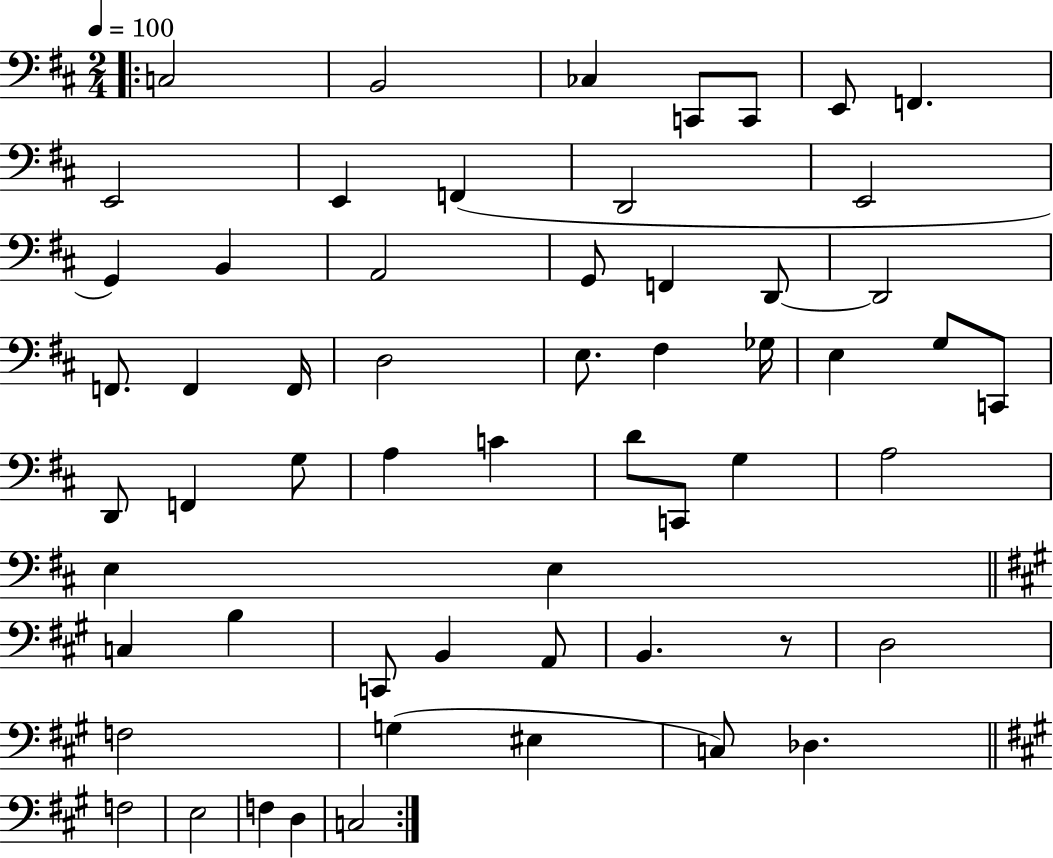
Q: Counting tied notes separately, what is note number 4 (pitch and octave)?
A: C2